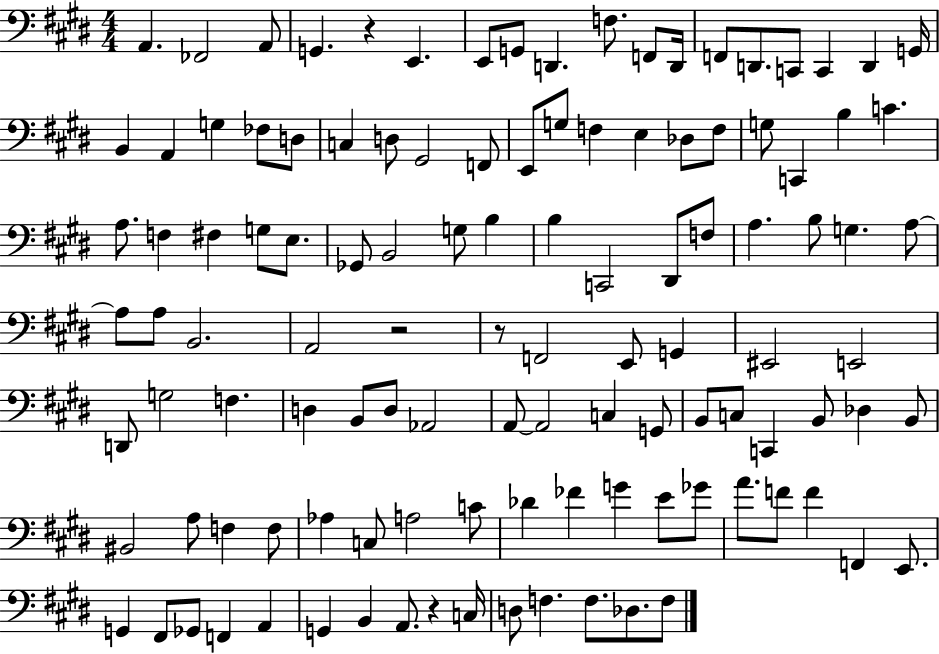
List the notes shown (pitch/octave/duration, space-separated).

A2/q. Fb2/h A2/e G2/q. R/q E2/q. E2/e G2/e D2/q. F3/e. F2/e D2/s F2/e D2/e. C2/e C2/q D2/q G2/s B2/q A2/q G3/q Fb3/e D3/e C3/q D3/e G#2/h F2/e E2/e G3/e F3/q E3/q Db3/e F3/e G3/e C2/q B3/q C4/q. A3/e. F3/q F#3/q G3/e E3/e. Gb2/e B2/h G3/e B3/q B3/q C2/h D#2/e F3/e A3/q. B3/e G3/q. A3/e A3/e A3/e B2/h. A2/h R/h R/e F2/h E2/e G2/q E#2/h E2/h D2/e G3/h F3/q. D3/q B2/e D3/e Ab2/h A2/e A2/h C3/q G2/e B2/e C3/e C2/q B2/e Db3/q B2/e B#2/h A3/e F3/q F3/e Ab3/q C3/e A3/h C4/e Db4/q Fb4/q G4/q E4/e Gb4/e A4/e. F4/e F4/q F2/q E2/e. G2/q F#2/e Gb2/e F2/q A2/q G2/q B2/q A2/e. R/q C3/s D3/e F3/q. F3/e. Db3/e. F3/e